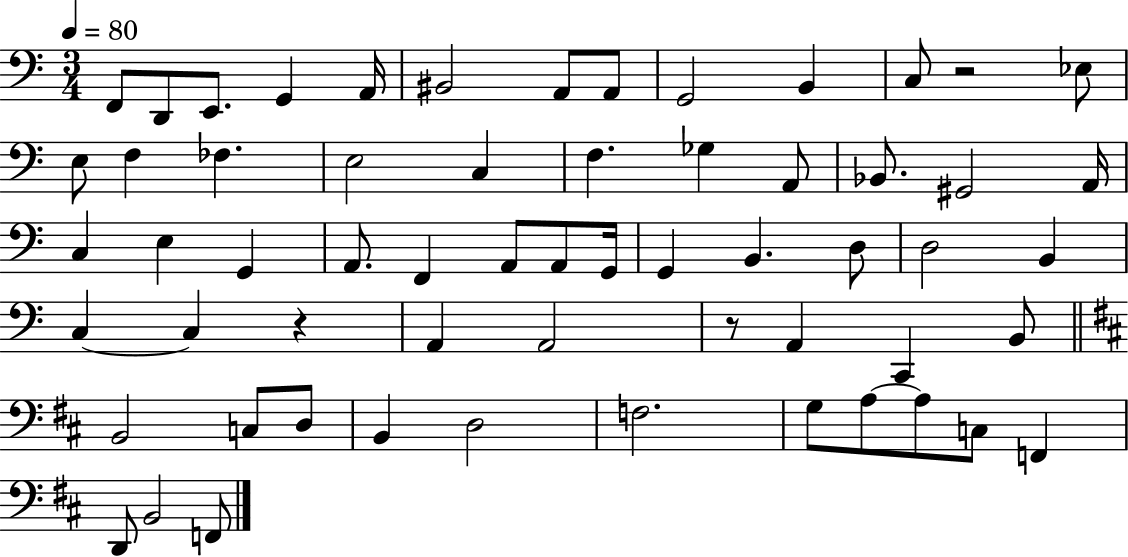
X:1
T:
M:3/4
L:1/8
Q:1/4=80
K:C clef=bass
F,, D,, E,,3/2 G,,2 A,,/2 | ^B,,4 A,, A,, | G,,4 B,,2 | C, z4 _E, |
E, F,2 _F,3 | E,4 C,2 | F,3 _G,2 A,, | _B,,3/2 ^G,,4 A,,/2 |
C,2 E,2 G,,2 | A,,3/2 F,,2 A,, A,, G,,/2 | G,,2 B,,3 D, | D,4 B,,2 |
C,2- C,2 z2 | A,,2 A,,4 | z A,,2 C,,2 B,, ||
K:Bm clef=bass
B,,4 =C, D, | B,,2 D,4 | =F,6 | G, A,- A, =C, =F,,2 |
D,, B,,4 =F,, |]